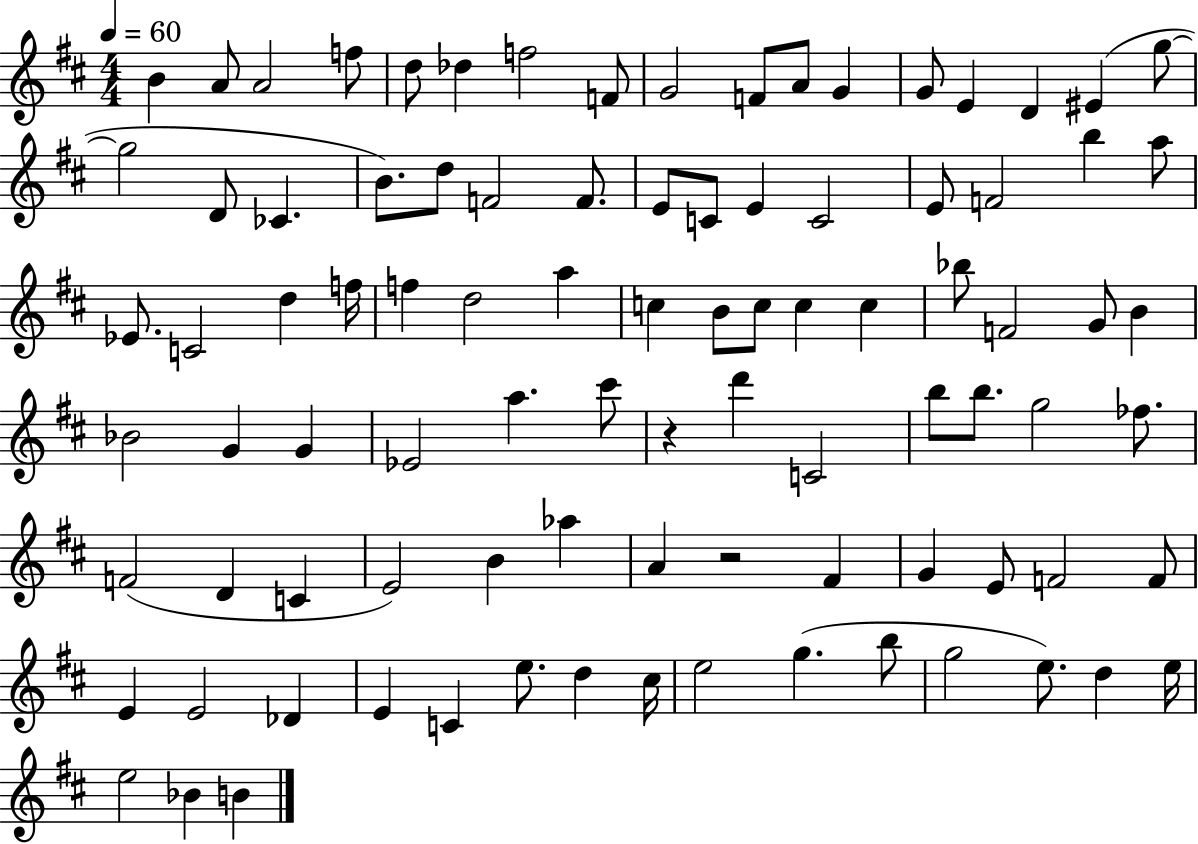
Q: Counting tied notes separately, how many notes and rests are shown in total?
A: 92